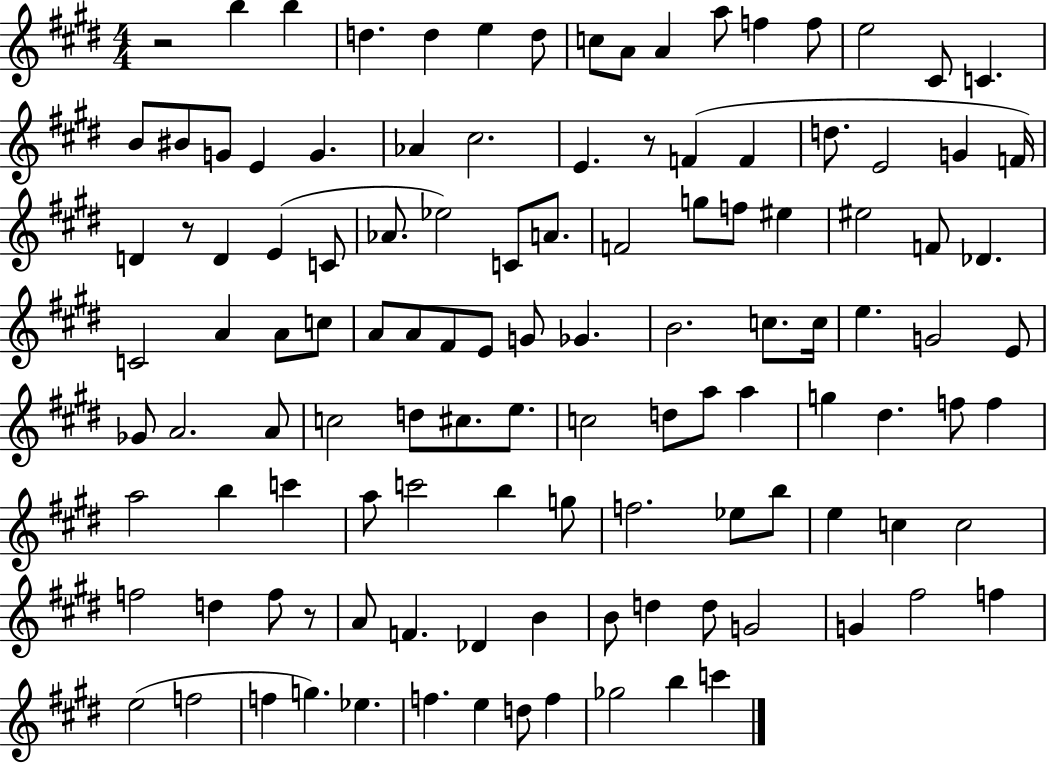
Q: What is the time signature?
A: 4/4